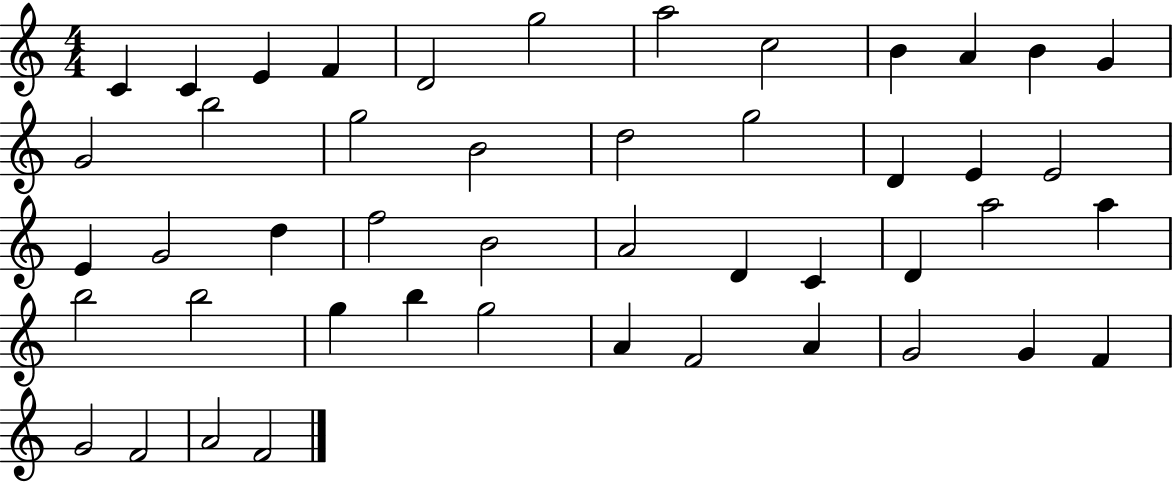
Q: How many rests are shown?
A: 0